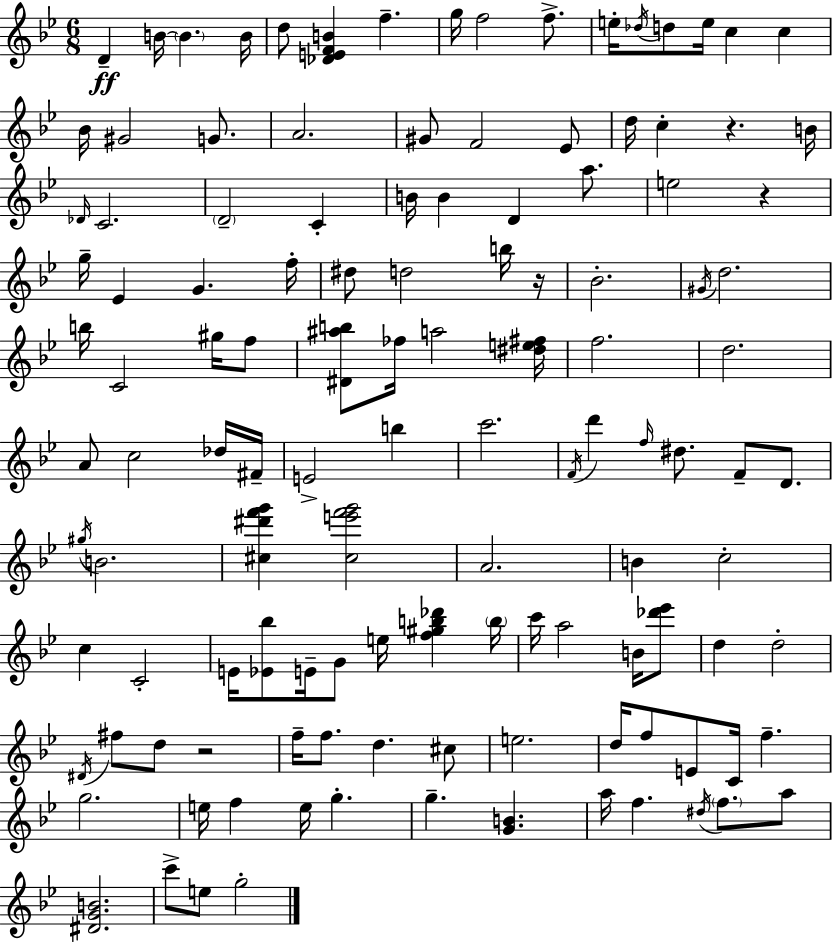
X:1
T:
M:6/8
L:1/8
K:Bb
!ff!!tenuto!D2 =B/2- =B3 =B/2 | d [_D=EF=B]2 !tenuto!f3 | g/2 f4 !accent!f3/2 | .=e/2 {/_d/2} =d =e/2 c2 c2 |
B/2 ^G4 =G3/2 | A6 | ^G F4 E | d/2 .c2 z3 =B/2 |
{_D/2} C6 | !tenuto!D4 .C2 | =B/2 =B2 D2 a3/2 | =e4 z2 |
!tenuto!g/2 E2 G3 .f/2 | ^d =d4 =b/2 z/2 | .B6 | {/^G/2} d6 |
=b/2 C4 ^g/2 f | [^D^a=b] _f/2 =a4 [^d=e^f]/2 | f6 | d6 |
A c4 _d/2 !tenuto!^F/2 | !accent!=E4 =b2 | c'6 | {/F/2} d'2 {f/2} ^d3/2 !tenuto!F =D3/2 |
{/^g/2} =B6 | [^c^d'f'g']2 [^c=e'f'g']4 | A6 | =B2 .c4 |
c2 .C4 | =E/2 [_Eb] !tenuto!=E/2 G =e/2 [f^g=b_d']2 =b/2 | c'/2 a4 =B/2 [_d'e'] | d2 .d4 |
{/^D/2} ^f =d z4 | !tenuto!f/2 f3/2 d3 ^c | =e6 | d/2 f =E C/2 !tenuto!f3 |
g6 | =e/2 f2 =e/2 .g3 | !tenuto!g3 [G=B]3 | a/2 f3 {/^d/2} f3/2 a |
[^DG=B]6 | !accent!c' =e .g4 |]